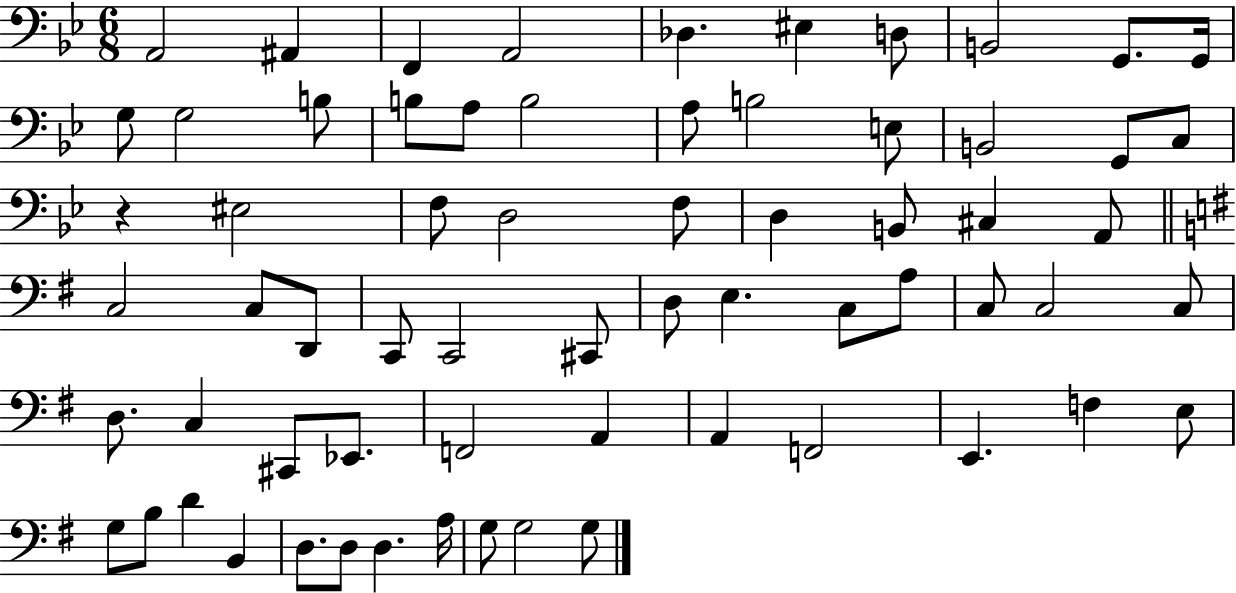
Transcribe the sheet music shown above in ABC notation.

X:1
T:
M:6/8
L:1/8
K:Bb clef=bass
A,,4 ^A,,2 | F,,2 A,,4 | _D,3 ^E,2 =D, | =B,,4 G,,3/2 G,,/2 |
G, G,4 =B, | =B, A, =B,4 | A, =B,4 =E, | =B,,4 G,, C, |
z2 ^E,4 | F, D,4 F, | D,2 =B,, ^C,2 A,, ||
K:Em clef=bass
C,4 C, D,, | C,, C,,4 ^C,, | D, E,3 C, A, | C, C,4 C, |
D,3/2 C,2 ^C,, _E,,3/2 | =F,,4 A,,2 | A,,2 =F,,4 | E,,3 =F,2 E, |
G, B, D2 B,,2 | D,3/2 D, D,3 A,/2 | G, G,4 G, |]